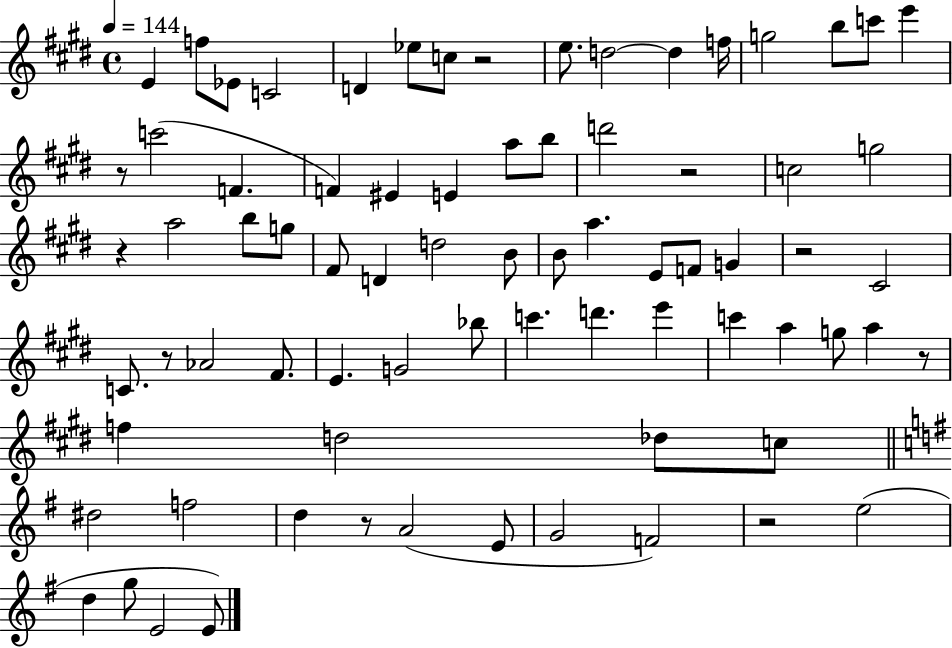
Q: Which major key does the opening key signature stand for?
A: E major